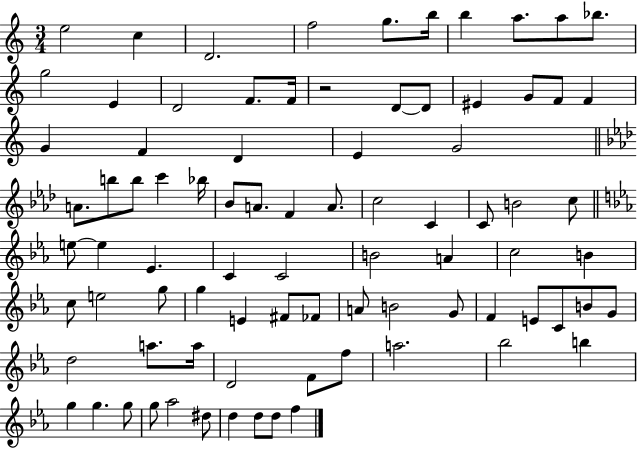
E5/h C5/q D4/h. F5/h G5/e. B5/s B5/q A5/e. A5/e Bb5/e. G5/h E4/q D4/h F4/e. F4/s R/h D4/e D4/e E#4/q G4/e F4/e F4/q G4/q F4/q D4/q E4/q G4/h A4/e. B5/e B5/e C6/q Bb5/s Bb4/e A4/e. F4/q A4/e. C5/h C4/q C4/e B4/h C5/e E5/e E5/q Eb4/q. C4/q C4/h B4/h A4/q C5/h B4/q C5/e E5/h G5/e G5/q E4/q F#4/e Fb4/e A4/e B4/h G4/e F4/q E4/e C4/e B4/e G4/e D5/h A5/e. A5/s D4/h F4/e F5/e A5/h. Bb5/h B5/q G5/q G5/q. G5/e G5/e Ab5/h D#5/e D5/q D5/e D5/e F5/q